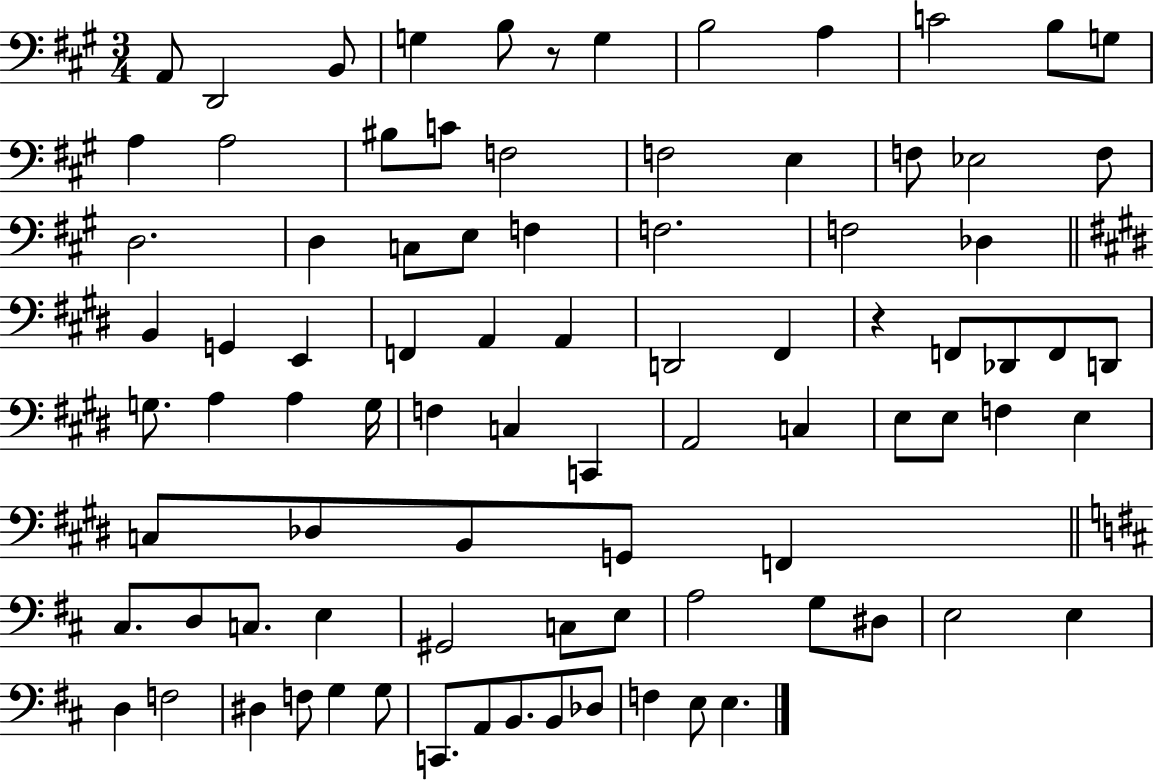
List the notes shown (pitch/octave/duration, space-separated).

A2/e D2/h B2/e G3/q B3/e R/e G3/q B3/h A3/q C4/h B3/e G3/e A3/q A3/h B#3/e C4/e F3/h F3/h E3/q F3/e Eb3/h F3/e D3/h. D3/q C3/e E3/e F3/q F3/h. F3/h Db3/q B2/q G2/q E2/q F2/q A2/q A2/q D2/h F#2/q R/q F2/e Db2/e F2/e D2/e G3/e. A3/q A3/q G3/s F3/q C3/q C2/q A2/h C3/q E3/e E3/e F3/q E3/q C3/e Db3/e B2/e G2/e F2/q C#3/e. D3/e C3/e. E3/q G#2/h C3/e E3/e A3/h G3/e D#3/e E3/h E3/q D3/q F3/h D#3/q F3/e G3/q G3/e C2/e. A2/e B2/e. B2/e Db3/e F3/q E3/e E3/q.